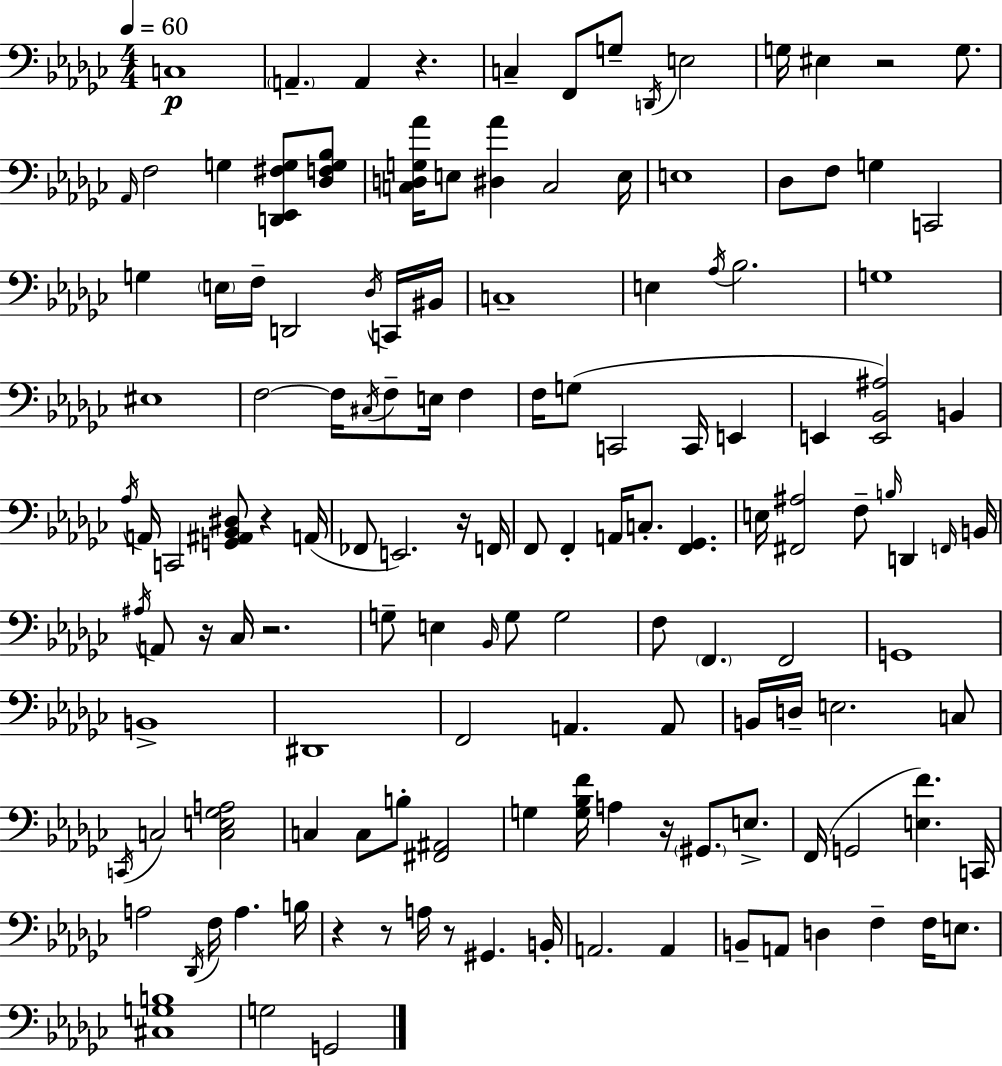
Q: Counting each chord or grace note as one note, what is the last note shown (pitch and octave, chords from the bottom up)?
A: G2